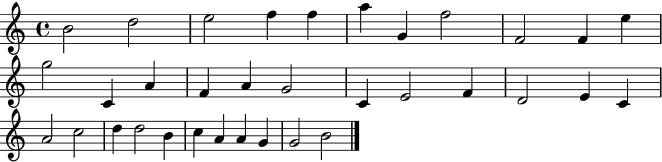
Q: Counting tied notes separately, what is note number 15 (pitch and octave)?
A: F4